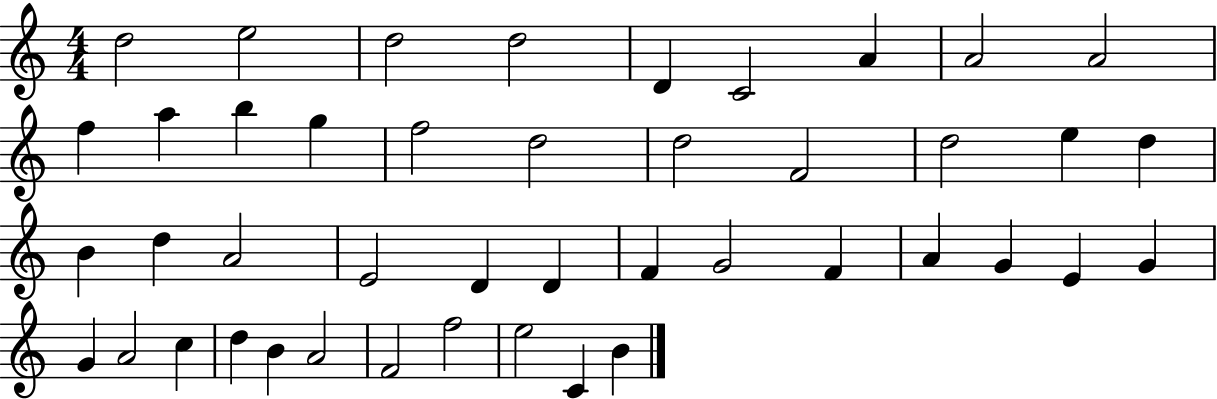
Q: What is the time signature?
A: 4/4